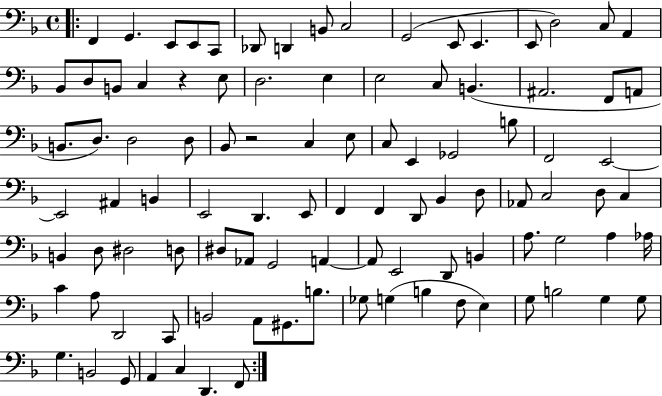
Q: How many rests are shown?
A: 2